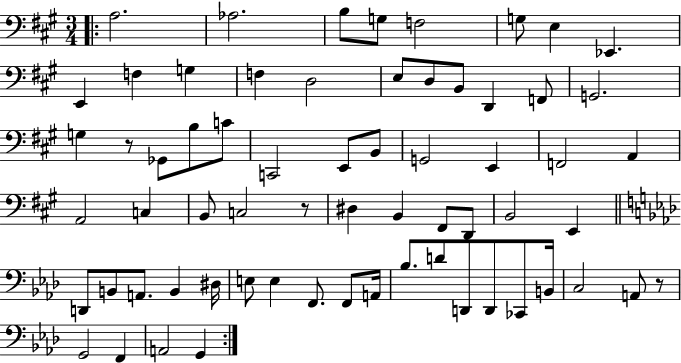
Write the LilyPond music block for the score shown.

{
  \clef bass
  \numericTimeSignature
  \time 3/4
  \key a \major
  \repeat volta 2 { \bar ".|:" a2. | aes2. | b8 g8 f2 | g8 e4 ees,4. | \break e,4 f4 g4 | f4 d2 | e8 d8 b,8 d,4 f,8 | g,2. | \break g4 r8 ges,8 b8 c'8 | c,2 e,8 b,8 | g,2 e,4 | f,2 a,4 | \break a,2 c4 | b,8 c2 r8 | dis4 b,4 fis,8 d,8 | b,2 e,4 | \break \bar "||" \break \key aes \major d,8 b,8 a,8. b,4 dis16 | e8 e4 f,8. f,8 a,16 | bes8. d'8 d,8 d,8 ces,8 b,16 | c2 a,8 r8 | \break g,2 f,4 | a,2 g,4 | }
}